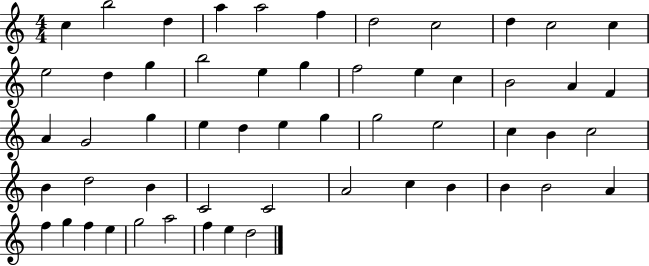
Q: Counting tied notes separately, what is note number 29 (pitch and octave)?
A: E5